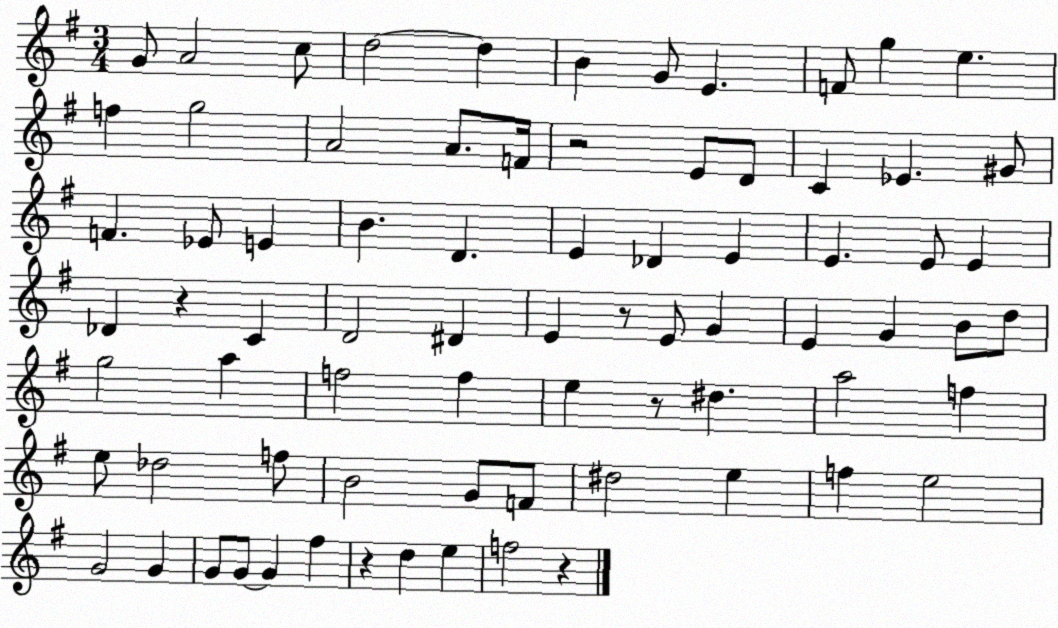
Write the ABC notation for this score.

X:1
T:
M:3/4
L:1/8
K:G
G A4 c | d4- d2 | B2 G E3 | =F g2 e3 |
=f2 g4 | A4 A3/2 =F/2 | z4 E D | C2 _E3 ^G |
=F3 _E =E2 | B3 D3 | E2 _D2 E2 | E3 E E2 |
_D2 z2 C2 | D4 ^D2 | E2 z E G2 | E2 G2 B d |
g4 a2 | =f4 =f2 | e2 z ^d3 | a4 =f2 |
e _d4 =f | B4 G =F | ^d4 e2 | =f2 e4 |
G4 G2 | G G- G2 f2 | z2 d2 e2 | =f4 z2 |]